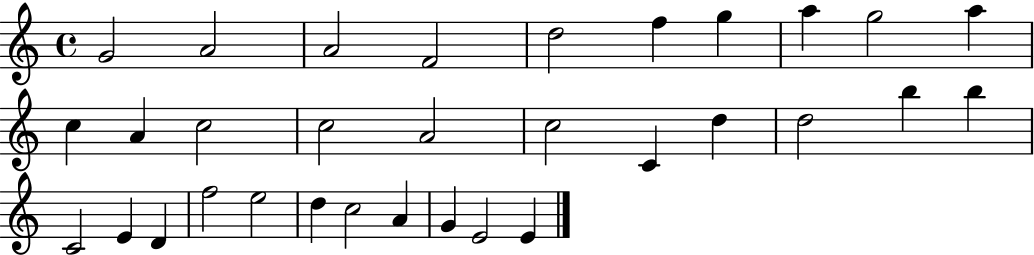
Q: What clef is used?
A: treble